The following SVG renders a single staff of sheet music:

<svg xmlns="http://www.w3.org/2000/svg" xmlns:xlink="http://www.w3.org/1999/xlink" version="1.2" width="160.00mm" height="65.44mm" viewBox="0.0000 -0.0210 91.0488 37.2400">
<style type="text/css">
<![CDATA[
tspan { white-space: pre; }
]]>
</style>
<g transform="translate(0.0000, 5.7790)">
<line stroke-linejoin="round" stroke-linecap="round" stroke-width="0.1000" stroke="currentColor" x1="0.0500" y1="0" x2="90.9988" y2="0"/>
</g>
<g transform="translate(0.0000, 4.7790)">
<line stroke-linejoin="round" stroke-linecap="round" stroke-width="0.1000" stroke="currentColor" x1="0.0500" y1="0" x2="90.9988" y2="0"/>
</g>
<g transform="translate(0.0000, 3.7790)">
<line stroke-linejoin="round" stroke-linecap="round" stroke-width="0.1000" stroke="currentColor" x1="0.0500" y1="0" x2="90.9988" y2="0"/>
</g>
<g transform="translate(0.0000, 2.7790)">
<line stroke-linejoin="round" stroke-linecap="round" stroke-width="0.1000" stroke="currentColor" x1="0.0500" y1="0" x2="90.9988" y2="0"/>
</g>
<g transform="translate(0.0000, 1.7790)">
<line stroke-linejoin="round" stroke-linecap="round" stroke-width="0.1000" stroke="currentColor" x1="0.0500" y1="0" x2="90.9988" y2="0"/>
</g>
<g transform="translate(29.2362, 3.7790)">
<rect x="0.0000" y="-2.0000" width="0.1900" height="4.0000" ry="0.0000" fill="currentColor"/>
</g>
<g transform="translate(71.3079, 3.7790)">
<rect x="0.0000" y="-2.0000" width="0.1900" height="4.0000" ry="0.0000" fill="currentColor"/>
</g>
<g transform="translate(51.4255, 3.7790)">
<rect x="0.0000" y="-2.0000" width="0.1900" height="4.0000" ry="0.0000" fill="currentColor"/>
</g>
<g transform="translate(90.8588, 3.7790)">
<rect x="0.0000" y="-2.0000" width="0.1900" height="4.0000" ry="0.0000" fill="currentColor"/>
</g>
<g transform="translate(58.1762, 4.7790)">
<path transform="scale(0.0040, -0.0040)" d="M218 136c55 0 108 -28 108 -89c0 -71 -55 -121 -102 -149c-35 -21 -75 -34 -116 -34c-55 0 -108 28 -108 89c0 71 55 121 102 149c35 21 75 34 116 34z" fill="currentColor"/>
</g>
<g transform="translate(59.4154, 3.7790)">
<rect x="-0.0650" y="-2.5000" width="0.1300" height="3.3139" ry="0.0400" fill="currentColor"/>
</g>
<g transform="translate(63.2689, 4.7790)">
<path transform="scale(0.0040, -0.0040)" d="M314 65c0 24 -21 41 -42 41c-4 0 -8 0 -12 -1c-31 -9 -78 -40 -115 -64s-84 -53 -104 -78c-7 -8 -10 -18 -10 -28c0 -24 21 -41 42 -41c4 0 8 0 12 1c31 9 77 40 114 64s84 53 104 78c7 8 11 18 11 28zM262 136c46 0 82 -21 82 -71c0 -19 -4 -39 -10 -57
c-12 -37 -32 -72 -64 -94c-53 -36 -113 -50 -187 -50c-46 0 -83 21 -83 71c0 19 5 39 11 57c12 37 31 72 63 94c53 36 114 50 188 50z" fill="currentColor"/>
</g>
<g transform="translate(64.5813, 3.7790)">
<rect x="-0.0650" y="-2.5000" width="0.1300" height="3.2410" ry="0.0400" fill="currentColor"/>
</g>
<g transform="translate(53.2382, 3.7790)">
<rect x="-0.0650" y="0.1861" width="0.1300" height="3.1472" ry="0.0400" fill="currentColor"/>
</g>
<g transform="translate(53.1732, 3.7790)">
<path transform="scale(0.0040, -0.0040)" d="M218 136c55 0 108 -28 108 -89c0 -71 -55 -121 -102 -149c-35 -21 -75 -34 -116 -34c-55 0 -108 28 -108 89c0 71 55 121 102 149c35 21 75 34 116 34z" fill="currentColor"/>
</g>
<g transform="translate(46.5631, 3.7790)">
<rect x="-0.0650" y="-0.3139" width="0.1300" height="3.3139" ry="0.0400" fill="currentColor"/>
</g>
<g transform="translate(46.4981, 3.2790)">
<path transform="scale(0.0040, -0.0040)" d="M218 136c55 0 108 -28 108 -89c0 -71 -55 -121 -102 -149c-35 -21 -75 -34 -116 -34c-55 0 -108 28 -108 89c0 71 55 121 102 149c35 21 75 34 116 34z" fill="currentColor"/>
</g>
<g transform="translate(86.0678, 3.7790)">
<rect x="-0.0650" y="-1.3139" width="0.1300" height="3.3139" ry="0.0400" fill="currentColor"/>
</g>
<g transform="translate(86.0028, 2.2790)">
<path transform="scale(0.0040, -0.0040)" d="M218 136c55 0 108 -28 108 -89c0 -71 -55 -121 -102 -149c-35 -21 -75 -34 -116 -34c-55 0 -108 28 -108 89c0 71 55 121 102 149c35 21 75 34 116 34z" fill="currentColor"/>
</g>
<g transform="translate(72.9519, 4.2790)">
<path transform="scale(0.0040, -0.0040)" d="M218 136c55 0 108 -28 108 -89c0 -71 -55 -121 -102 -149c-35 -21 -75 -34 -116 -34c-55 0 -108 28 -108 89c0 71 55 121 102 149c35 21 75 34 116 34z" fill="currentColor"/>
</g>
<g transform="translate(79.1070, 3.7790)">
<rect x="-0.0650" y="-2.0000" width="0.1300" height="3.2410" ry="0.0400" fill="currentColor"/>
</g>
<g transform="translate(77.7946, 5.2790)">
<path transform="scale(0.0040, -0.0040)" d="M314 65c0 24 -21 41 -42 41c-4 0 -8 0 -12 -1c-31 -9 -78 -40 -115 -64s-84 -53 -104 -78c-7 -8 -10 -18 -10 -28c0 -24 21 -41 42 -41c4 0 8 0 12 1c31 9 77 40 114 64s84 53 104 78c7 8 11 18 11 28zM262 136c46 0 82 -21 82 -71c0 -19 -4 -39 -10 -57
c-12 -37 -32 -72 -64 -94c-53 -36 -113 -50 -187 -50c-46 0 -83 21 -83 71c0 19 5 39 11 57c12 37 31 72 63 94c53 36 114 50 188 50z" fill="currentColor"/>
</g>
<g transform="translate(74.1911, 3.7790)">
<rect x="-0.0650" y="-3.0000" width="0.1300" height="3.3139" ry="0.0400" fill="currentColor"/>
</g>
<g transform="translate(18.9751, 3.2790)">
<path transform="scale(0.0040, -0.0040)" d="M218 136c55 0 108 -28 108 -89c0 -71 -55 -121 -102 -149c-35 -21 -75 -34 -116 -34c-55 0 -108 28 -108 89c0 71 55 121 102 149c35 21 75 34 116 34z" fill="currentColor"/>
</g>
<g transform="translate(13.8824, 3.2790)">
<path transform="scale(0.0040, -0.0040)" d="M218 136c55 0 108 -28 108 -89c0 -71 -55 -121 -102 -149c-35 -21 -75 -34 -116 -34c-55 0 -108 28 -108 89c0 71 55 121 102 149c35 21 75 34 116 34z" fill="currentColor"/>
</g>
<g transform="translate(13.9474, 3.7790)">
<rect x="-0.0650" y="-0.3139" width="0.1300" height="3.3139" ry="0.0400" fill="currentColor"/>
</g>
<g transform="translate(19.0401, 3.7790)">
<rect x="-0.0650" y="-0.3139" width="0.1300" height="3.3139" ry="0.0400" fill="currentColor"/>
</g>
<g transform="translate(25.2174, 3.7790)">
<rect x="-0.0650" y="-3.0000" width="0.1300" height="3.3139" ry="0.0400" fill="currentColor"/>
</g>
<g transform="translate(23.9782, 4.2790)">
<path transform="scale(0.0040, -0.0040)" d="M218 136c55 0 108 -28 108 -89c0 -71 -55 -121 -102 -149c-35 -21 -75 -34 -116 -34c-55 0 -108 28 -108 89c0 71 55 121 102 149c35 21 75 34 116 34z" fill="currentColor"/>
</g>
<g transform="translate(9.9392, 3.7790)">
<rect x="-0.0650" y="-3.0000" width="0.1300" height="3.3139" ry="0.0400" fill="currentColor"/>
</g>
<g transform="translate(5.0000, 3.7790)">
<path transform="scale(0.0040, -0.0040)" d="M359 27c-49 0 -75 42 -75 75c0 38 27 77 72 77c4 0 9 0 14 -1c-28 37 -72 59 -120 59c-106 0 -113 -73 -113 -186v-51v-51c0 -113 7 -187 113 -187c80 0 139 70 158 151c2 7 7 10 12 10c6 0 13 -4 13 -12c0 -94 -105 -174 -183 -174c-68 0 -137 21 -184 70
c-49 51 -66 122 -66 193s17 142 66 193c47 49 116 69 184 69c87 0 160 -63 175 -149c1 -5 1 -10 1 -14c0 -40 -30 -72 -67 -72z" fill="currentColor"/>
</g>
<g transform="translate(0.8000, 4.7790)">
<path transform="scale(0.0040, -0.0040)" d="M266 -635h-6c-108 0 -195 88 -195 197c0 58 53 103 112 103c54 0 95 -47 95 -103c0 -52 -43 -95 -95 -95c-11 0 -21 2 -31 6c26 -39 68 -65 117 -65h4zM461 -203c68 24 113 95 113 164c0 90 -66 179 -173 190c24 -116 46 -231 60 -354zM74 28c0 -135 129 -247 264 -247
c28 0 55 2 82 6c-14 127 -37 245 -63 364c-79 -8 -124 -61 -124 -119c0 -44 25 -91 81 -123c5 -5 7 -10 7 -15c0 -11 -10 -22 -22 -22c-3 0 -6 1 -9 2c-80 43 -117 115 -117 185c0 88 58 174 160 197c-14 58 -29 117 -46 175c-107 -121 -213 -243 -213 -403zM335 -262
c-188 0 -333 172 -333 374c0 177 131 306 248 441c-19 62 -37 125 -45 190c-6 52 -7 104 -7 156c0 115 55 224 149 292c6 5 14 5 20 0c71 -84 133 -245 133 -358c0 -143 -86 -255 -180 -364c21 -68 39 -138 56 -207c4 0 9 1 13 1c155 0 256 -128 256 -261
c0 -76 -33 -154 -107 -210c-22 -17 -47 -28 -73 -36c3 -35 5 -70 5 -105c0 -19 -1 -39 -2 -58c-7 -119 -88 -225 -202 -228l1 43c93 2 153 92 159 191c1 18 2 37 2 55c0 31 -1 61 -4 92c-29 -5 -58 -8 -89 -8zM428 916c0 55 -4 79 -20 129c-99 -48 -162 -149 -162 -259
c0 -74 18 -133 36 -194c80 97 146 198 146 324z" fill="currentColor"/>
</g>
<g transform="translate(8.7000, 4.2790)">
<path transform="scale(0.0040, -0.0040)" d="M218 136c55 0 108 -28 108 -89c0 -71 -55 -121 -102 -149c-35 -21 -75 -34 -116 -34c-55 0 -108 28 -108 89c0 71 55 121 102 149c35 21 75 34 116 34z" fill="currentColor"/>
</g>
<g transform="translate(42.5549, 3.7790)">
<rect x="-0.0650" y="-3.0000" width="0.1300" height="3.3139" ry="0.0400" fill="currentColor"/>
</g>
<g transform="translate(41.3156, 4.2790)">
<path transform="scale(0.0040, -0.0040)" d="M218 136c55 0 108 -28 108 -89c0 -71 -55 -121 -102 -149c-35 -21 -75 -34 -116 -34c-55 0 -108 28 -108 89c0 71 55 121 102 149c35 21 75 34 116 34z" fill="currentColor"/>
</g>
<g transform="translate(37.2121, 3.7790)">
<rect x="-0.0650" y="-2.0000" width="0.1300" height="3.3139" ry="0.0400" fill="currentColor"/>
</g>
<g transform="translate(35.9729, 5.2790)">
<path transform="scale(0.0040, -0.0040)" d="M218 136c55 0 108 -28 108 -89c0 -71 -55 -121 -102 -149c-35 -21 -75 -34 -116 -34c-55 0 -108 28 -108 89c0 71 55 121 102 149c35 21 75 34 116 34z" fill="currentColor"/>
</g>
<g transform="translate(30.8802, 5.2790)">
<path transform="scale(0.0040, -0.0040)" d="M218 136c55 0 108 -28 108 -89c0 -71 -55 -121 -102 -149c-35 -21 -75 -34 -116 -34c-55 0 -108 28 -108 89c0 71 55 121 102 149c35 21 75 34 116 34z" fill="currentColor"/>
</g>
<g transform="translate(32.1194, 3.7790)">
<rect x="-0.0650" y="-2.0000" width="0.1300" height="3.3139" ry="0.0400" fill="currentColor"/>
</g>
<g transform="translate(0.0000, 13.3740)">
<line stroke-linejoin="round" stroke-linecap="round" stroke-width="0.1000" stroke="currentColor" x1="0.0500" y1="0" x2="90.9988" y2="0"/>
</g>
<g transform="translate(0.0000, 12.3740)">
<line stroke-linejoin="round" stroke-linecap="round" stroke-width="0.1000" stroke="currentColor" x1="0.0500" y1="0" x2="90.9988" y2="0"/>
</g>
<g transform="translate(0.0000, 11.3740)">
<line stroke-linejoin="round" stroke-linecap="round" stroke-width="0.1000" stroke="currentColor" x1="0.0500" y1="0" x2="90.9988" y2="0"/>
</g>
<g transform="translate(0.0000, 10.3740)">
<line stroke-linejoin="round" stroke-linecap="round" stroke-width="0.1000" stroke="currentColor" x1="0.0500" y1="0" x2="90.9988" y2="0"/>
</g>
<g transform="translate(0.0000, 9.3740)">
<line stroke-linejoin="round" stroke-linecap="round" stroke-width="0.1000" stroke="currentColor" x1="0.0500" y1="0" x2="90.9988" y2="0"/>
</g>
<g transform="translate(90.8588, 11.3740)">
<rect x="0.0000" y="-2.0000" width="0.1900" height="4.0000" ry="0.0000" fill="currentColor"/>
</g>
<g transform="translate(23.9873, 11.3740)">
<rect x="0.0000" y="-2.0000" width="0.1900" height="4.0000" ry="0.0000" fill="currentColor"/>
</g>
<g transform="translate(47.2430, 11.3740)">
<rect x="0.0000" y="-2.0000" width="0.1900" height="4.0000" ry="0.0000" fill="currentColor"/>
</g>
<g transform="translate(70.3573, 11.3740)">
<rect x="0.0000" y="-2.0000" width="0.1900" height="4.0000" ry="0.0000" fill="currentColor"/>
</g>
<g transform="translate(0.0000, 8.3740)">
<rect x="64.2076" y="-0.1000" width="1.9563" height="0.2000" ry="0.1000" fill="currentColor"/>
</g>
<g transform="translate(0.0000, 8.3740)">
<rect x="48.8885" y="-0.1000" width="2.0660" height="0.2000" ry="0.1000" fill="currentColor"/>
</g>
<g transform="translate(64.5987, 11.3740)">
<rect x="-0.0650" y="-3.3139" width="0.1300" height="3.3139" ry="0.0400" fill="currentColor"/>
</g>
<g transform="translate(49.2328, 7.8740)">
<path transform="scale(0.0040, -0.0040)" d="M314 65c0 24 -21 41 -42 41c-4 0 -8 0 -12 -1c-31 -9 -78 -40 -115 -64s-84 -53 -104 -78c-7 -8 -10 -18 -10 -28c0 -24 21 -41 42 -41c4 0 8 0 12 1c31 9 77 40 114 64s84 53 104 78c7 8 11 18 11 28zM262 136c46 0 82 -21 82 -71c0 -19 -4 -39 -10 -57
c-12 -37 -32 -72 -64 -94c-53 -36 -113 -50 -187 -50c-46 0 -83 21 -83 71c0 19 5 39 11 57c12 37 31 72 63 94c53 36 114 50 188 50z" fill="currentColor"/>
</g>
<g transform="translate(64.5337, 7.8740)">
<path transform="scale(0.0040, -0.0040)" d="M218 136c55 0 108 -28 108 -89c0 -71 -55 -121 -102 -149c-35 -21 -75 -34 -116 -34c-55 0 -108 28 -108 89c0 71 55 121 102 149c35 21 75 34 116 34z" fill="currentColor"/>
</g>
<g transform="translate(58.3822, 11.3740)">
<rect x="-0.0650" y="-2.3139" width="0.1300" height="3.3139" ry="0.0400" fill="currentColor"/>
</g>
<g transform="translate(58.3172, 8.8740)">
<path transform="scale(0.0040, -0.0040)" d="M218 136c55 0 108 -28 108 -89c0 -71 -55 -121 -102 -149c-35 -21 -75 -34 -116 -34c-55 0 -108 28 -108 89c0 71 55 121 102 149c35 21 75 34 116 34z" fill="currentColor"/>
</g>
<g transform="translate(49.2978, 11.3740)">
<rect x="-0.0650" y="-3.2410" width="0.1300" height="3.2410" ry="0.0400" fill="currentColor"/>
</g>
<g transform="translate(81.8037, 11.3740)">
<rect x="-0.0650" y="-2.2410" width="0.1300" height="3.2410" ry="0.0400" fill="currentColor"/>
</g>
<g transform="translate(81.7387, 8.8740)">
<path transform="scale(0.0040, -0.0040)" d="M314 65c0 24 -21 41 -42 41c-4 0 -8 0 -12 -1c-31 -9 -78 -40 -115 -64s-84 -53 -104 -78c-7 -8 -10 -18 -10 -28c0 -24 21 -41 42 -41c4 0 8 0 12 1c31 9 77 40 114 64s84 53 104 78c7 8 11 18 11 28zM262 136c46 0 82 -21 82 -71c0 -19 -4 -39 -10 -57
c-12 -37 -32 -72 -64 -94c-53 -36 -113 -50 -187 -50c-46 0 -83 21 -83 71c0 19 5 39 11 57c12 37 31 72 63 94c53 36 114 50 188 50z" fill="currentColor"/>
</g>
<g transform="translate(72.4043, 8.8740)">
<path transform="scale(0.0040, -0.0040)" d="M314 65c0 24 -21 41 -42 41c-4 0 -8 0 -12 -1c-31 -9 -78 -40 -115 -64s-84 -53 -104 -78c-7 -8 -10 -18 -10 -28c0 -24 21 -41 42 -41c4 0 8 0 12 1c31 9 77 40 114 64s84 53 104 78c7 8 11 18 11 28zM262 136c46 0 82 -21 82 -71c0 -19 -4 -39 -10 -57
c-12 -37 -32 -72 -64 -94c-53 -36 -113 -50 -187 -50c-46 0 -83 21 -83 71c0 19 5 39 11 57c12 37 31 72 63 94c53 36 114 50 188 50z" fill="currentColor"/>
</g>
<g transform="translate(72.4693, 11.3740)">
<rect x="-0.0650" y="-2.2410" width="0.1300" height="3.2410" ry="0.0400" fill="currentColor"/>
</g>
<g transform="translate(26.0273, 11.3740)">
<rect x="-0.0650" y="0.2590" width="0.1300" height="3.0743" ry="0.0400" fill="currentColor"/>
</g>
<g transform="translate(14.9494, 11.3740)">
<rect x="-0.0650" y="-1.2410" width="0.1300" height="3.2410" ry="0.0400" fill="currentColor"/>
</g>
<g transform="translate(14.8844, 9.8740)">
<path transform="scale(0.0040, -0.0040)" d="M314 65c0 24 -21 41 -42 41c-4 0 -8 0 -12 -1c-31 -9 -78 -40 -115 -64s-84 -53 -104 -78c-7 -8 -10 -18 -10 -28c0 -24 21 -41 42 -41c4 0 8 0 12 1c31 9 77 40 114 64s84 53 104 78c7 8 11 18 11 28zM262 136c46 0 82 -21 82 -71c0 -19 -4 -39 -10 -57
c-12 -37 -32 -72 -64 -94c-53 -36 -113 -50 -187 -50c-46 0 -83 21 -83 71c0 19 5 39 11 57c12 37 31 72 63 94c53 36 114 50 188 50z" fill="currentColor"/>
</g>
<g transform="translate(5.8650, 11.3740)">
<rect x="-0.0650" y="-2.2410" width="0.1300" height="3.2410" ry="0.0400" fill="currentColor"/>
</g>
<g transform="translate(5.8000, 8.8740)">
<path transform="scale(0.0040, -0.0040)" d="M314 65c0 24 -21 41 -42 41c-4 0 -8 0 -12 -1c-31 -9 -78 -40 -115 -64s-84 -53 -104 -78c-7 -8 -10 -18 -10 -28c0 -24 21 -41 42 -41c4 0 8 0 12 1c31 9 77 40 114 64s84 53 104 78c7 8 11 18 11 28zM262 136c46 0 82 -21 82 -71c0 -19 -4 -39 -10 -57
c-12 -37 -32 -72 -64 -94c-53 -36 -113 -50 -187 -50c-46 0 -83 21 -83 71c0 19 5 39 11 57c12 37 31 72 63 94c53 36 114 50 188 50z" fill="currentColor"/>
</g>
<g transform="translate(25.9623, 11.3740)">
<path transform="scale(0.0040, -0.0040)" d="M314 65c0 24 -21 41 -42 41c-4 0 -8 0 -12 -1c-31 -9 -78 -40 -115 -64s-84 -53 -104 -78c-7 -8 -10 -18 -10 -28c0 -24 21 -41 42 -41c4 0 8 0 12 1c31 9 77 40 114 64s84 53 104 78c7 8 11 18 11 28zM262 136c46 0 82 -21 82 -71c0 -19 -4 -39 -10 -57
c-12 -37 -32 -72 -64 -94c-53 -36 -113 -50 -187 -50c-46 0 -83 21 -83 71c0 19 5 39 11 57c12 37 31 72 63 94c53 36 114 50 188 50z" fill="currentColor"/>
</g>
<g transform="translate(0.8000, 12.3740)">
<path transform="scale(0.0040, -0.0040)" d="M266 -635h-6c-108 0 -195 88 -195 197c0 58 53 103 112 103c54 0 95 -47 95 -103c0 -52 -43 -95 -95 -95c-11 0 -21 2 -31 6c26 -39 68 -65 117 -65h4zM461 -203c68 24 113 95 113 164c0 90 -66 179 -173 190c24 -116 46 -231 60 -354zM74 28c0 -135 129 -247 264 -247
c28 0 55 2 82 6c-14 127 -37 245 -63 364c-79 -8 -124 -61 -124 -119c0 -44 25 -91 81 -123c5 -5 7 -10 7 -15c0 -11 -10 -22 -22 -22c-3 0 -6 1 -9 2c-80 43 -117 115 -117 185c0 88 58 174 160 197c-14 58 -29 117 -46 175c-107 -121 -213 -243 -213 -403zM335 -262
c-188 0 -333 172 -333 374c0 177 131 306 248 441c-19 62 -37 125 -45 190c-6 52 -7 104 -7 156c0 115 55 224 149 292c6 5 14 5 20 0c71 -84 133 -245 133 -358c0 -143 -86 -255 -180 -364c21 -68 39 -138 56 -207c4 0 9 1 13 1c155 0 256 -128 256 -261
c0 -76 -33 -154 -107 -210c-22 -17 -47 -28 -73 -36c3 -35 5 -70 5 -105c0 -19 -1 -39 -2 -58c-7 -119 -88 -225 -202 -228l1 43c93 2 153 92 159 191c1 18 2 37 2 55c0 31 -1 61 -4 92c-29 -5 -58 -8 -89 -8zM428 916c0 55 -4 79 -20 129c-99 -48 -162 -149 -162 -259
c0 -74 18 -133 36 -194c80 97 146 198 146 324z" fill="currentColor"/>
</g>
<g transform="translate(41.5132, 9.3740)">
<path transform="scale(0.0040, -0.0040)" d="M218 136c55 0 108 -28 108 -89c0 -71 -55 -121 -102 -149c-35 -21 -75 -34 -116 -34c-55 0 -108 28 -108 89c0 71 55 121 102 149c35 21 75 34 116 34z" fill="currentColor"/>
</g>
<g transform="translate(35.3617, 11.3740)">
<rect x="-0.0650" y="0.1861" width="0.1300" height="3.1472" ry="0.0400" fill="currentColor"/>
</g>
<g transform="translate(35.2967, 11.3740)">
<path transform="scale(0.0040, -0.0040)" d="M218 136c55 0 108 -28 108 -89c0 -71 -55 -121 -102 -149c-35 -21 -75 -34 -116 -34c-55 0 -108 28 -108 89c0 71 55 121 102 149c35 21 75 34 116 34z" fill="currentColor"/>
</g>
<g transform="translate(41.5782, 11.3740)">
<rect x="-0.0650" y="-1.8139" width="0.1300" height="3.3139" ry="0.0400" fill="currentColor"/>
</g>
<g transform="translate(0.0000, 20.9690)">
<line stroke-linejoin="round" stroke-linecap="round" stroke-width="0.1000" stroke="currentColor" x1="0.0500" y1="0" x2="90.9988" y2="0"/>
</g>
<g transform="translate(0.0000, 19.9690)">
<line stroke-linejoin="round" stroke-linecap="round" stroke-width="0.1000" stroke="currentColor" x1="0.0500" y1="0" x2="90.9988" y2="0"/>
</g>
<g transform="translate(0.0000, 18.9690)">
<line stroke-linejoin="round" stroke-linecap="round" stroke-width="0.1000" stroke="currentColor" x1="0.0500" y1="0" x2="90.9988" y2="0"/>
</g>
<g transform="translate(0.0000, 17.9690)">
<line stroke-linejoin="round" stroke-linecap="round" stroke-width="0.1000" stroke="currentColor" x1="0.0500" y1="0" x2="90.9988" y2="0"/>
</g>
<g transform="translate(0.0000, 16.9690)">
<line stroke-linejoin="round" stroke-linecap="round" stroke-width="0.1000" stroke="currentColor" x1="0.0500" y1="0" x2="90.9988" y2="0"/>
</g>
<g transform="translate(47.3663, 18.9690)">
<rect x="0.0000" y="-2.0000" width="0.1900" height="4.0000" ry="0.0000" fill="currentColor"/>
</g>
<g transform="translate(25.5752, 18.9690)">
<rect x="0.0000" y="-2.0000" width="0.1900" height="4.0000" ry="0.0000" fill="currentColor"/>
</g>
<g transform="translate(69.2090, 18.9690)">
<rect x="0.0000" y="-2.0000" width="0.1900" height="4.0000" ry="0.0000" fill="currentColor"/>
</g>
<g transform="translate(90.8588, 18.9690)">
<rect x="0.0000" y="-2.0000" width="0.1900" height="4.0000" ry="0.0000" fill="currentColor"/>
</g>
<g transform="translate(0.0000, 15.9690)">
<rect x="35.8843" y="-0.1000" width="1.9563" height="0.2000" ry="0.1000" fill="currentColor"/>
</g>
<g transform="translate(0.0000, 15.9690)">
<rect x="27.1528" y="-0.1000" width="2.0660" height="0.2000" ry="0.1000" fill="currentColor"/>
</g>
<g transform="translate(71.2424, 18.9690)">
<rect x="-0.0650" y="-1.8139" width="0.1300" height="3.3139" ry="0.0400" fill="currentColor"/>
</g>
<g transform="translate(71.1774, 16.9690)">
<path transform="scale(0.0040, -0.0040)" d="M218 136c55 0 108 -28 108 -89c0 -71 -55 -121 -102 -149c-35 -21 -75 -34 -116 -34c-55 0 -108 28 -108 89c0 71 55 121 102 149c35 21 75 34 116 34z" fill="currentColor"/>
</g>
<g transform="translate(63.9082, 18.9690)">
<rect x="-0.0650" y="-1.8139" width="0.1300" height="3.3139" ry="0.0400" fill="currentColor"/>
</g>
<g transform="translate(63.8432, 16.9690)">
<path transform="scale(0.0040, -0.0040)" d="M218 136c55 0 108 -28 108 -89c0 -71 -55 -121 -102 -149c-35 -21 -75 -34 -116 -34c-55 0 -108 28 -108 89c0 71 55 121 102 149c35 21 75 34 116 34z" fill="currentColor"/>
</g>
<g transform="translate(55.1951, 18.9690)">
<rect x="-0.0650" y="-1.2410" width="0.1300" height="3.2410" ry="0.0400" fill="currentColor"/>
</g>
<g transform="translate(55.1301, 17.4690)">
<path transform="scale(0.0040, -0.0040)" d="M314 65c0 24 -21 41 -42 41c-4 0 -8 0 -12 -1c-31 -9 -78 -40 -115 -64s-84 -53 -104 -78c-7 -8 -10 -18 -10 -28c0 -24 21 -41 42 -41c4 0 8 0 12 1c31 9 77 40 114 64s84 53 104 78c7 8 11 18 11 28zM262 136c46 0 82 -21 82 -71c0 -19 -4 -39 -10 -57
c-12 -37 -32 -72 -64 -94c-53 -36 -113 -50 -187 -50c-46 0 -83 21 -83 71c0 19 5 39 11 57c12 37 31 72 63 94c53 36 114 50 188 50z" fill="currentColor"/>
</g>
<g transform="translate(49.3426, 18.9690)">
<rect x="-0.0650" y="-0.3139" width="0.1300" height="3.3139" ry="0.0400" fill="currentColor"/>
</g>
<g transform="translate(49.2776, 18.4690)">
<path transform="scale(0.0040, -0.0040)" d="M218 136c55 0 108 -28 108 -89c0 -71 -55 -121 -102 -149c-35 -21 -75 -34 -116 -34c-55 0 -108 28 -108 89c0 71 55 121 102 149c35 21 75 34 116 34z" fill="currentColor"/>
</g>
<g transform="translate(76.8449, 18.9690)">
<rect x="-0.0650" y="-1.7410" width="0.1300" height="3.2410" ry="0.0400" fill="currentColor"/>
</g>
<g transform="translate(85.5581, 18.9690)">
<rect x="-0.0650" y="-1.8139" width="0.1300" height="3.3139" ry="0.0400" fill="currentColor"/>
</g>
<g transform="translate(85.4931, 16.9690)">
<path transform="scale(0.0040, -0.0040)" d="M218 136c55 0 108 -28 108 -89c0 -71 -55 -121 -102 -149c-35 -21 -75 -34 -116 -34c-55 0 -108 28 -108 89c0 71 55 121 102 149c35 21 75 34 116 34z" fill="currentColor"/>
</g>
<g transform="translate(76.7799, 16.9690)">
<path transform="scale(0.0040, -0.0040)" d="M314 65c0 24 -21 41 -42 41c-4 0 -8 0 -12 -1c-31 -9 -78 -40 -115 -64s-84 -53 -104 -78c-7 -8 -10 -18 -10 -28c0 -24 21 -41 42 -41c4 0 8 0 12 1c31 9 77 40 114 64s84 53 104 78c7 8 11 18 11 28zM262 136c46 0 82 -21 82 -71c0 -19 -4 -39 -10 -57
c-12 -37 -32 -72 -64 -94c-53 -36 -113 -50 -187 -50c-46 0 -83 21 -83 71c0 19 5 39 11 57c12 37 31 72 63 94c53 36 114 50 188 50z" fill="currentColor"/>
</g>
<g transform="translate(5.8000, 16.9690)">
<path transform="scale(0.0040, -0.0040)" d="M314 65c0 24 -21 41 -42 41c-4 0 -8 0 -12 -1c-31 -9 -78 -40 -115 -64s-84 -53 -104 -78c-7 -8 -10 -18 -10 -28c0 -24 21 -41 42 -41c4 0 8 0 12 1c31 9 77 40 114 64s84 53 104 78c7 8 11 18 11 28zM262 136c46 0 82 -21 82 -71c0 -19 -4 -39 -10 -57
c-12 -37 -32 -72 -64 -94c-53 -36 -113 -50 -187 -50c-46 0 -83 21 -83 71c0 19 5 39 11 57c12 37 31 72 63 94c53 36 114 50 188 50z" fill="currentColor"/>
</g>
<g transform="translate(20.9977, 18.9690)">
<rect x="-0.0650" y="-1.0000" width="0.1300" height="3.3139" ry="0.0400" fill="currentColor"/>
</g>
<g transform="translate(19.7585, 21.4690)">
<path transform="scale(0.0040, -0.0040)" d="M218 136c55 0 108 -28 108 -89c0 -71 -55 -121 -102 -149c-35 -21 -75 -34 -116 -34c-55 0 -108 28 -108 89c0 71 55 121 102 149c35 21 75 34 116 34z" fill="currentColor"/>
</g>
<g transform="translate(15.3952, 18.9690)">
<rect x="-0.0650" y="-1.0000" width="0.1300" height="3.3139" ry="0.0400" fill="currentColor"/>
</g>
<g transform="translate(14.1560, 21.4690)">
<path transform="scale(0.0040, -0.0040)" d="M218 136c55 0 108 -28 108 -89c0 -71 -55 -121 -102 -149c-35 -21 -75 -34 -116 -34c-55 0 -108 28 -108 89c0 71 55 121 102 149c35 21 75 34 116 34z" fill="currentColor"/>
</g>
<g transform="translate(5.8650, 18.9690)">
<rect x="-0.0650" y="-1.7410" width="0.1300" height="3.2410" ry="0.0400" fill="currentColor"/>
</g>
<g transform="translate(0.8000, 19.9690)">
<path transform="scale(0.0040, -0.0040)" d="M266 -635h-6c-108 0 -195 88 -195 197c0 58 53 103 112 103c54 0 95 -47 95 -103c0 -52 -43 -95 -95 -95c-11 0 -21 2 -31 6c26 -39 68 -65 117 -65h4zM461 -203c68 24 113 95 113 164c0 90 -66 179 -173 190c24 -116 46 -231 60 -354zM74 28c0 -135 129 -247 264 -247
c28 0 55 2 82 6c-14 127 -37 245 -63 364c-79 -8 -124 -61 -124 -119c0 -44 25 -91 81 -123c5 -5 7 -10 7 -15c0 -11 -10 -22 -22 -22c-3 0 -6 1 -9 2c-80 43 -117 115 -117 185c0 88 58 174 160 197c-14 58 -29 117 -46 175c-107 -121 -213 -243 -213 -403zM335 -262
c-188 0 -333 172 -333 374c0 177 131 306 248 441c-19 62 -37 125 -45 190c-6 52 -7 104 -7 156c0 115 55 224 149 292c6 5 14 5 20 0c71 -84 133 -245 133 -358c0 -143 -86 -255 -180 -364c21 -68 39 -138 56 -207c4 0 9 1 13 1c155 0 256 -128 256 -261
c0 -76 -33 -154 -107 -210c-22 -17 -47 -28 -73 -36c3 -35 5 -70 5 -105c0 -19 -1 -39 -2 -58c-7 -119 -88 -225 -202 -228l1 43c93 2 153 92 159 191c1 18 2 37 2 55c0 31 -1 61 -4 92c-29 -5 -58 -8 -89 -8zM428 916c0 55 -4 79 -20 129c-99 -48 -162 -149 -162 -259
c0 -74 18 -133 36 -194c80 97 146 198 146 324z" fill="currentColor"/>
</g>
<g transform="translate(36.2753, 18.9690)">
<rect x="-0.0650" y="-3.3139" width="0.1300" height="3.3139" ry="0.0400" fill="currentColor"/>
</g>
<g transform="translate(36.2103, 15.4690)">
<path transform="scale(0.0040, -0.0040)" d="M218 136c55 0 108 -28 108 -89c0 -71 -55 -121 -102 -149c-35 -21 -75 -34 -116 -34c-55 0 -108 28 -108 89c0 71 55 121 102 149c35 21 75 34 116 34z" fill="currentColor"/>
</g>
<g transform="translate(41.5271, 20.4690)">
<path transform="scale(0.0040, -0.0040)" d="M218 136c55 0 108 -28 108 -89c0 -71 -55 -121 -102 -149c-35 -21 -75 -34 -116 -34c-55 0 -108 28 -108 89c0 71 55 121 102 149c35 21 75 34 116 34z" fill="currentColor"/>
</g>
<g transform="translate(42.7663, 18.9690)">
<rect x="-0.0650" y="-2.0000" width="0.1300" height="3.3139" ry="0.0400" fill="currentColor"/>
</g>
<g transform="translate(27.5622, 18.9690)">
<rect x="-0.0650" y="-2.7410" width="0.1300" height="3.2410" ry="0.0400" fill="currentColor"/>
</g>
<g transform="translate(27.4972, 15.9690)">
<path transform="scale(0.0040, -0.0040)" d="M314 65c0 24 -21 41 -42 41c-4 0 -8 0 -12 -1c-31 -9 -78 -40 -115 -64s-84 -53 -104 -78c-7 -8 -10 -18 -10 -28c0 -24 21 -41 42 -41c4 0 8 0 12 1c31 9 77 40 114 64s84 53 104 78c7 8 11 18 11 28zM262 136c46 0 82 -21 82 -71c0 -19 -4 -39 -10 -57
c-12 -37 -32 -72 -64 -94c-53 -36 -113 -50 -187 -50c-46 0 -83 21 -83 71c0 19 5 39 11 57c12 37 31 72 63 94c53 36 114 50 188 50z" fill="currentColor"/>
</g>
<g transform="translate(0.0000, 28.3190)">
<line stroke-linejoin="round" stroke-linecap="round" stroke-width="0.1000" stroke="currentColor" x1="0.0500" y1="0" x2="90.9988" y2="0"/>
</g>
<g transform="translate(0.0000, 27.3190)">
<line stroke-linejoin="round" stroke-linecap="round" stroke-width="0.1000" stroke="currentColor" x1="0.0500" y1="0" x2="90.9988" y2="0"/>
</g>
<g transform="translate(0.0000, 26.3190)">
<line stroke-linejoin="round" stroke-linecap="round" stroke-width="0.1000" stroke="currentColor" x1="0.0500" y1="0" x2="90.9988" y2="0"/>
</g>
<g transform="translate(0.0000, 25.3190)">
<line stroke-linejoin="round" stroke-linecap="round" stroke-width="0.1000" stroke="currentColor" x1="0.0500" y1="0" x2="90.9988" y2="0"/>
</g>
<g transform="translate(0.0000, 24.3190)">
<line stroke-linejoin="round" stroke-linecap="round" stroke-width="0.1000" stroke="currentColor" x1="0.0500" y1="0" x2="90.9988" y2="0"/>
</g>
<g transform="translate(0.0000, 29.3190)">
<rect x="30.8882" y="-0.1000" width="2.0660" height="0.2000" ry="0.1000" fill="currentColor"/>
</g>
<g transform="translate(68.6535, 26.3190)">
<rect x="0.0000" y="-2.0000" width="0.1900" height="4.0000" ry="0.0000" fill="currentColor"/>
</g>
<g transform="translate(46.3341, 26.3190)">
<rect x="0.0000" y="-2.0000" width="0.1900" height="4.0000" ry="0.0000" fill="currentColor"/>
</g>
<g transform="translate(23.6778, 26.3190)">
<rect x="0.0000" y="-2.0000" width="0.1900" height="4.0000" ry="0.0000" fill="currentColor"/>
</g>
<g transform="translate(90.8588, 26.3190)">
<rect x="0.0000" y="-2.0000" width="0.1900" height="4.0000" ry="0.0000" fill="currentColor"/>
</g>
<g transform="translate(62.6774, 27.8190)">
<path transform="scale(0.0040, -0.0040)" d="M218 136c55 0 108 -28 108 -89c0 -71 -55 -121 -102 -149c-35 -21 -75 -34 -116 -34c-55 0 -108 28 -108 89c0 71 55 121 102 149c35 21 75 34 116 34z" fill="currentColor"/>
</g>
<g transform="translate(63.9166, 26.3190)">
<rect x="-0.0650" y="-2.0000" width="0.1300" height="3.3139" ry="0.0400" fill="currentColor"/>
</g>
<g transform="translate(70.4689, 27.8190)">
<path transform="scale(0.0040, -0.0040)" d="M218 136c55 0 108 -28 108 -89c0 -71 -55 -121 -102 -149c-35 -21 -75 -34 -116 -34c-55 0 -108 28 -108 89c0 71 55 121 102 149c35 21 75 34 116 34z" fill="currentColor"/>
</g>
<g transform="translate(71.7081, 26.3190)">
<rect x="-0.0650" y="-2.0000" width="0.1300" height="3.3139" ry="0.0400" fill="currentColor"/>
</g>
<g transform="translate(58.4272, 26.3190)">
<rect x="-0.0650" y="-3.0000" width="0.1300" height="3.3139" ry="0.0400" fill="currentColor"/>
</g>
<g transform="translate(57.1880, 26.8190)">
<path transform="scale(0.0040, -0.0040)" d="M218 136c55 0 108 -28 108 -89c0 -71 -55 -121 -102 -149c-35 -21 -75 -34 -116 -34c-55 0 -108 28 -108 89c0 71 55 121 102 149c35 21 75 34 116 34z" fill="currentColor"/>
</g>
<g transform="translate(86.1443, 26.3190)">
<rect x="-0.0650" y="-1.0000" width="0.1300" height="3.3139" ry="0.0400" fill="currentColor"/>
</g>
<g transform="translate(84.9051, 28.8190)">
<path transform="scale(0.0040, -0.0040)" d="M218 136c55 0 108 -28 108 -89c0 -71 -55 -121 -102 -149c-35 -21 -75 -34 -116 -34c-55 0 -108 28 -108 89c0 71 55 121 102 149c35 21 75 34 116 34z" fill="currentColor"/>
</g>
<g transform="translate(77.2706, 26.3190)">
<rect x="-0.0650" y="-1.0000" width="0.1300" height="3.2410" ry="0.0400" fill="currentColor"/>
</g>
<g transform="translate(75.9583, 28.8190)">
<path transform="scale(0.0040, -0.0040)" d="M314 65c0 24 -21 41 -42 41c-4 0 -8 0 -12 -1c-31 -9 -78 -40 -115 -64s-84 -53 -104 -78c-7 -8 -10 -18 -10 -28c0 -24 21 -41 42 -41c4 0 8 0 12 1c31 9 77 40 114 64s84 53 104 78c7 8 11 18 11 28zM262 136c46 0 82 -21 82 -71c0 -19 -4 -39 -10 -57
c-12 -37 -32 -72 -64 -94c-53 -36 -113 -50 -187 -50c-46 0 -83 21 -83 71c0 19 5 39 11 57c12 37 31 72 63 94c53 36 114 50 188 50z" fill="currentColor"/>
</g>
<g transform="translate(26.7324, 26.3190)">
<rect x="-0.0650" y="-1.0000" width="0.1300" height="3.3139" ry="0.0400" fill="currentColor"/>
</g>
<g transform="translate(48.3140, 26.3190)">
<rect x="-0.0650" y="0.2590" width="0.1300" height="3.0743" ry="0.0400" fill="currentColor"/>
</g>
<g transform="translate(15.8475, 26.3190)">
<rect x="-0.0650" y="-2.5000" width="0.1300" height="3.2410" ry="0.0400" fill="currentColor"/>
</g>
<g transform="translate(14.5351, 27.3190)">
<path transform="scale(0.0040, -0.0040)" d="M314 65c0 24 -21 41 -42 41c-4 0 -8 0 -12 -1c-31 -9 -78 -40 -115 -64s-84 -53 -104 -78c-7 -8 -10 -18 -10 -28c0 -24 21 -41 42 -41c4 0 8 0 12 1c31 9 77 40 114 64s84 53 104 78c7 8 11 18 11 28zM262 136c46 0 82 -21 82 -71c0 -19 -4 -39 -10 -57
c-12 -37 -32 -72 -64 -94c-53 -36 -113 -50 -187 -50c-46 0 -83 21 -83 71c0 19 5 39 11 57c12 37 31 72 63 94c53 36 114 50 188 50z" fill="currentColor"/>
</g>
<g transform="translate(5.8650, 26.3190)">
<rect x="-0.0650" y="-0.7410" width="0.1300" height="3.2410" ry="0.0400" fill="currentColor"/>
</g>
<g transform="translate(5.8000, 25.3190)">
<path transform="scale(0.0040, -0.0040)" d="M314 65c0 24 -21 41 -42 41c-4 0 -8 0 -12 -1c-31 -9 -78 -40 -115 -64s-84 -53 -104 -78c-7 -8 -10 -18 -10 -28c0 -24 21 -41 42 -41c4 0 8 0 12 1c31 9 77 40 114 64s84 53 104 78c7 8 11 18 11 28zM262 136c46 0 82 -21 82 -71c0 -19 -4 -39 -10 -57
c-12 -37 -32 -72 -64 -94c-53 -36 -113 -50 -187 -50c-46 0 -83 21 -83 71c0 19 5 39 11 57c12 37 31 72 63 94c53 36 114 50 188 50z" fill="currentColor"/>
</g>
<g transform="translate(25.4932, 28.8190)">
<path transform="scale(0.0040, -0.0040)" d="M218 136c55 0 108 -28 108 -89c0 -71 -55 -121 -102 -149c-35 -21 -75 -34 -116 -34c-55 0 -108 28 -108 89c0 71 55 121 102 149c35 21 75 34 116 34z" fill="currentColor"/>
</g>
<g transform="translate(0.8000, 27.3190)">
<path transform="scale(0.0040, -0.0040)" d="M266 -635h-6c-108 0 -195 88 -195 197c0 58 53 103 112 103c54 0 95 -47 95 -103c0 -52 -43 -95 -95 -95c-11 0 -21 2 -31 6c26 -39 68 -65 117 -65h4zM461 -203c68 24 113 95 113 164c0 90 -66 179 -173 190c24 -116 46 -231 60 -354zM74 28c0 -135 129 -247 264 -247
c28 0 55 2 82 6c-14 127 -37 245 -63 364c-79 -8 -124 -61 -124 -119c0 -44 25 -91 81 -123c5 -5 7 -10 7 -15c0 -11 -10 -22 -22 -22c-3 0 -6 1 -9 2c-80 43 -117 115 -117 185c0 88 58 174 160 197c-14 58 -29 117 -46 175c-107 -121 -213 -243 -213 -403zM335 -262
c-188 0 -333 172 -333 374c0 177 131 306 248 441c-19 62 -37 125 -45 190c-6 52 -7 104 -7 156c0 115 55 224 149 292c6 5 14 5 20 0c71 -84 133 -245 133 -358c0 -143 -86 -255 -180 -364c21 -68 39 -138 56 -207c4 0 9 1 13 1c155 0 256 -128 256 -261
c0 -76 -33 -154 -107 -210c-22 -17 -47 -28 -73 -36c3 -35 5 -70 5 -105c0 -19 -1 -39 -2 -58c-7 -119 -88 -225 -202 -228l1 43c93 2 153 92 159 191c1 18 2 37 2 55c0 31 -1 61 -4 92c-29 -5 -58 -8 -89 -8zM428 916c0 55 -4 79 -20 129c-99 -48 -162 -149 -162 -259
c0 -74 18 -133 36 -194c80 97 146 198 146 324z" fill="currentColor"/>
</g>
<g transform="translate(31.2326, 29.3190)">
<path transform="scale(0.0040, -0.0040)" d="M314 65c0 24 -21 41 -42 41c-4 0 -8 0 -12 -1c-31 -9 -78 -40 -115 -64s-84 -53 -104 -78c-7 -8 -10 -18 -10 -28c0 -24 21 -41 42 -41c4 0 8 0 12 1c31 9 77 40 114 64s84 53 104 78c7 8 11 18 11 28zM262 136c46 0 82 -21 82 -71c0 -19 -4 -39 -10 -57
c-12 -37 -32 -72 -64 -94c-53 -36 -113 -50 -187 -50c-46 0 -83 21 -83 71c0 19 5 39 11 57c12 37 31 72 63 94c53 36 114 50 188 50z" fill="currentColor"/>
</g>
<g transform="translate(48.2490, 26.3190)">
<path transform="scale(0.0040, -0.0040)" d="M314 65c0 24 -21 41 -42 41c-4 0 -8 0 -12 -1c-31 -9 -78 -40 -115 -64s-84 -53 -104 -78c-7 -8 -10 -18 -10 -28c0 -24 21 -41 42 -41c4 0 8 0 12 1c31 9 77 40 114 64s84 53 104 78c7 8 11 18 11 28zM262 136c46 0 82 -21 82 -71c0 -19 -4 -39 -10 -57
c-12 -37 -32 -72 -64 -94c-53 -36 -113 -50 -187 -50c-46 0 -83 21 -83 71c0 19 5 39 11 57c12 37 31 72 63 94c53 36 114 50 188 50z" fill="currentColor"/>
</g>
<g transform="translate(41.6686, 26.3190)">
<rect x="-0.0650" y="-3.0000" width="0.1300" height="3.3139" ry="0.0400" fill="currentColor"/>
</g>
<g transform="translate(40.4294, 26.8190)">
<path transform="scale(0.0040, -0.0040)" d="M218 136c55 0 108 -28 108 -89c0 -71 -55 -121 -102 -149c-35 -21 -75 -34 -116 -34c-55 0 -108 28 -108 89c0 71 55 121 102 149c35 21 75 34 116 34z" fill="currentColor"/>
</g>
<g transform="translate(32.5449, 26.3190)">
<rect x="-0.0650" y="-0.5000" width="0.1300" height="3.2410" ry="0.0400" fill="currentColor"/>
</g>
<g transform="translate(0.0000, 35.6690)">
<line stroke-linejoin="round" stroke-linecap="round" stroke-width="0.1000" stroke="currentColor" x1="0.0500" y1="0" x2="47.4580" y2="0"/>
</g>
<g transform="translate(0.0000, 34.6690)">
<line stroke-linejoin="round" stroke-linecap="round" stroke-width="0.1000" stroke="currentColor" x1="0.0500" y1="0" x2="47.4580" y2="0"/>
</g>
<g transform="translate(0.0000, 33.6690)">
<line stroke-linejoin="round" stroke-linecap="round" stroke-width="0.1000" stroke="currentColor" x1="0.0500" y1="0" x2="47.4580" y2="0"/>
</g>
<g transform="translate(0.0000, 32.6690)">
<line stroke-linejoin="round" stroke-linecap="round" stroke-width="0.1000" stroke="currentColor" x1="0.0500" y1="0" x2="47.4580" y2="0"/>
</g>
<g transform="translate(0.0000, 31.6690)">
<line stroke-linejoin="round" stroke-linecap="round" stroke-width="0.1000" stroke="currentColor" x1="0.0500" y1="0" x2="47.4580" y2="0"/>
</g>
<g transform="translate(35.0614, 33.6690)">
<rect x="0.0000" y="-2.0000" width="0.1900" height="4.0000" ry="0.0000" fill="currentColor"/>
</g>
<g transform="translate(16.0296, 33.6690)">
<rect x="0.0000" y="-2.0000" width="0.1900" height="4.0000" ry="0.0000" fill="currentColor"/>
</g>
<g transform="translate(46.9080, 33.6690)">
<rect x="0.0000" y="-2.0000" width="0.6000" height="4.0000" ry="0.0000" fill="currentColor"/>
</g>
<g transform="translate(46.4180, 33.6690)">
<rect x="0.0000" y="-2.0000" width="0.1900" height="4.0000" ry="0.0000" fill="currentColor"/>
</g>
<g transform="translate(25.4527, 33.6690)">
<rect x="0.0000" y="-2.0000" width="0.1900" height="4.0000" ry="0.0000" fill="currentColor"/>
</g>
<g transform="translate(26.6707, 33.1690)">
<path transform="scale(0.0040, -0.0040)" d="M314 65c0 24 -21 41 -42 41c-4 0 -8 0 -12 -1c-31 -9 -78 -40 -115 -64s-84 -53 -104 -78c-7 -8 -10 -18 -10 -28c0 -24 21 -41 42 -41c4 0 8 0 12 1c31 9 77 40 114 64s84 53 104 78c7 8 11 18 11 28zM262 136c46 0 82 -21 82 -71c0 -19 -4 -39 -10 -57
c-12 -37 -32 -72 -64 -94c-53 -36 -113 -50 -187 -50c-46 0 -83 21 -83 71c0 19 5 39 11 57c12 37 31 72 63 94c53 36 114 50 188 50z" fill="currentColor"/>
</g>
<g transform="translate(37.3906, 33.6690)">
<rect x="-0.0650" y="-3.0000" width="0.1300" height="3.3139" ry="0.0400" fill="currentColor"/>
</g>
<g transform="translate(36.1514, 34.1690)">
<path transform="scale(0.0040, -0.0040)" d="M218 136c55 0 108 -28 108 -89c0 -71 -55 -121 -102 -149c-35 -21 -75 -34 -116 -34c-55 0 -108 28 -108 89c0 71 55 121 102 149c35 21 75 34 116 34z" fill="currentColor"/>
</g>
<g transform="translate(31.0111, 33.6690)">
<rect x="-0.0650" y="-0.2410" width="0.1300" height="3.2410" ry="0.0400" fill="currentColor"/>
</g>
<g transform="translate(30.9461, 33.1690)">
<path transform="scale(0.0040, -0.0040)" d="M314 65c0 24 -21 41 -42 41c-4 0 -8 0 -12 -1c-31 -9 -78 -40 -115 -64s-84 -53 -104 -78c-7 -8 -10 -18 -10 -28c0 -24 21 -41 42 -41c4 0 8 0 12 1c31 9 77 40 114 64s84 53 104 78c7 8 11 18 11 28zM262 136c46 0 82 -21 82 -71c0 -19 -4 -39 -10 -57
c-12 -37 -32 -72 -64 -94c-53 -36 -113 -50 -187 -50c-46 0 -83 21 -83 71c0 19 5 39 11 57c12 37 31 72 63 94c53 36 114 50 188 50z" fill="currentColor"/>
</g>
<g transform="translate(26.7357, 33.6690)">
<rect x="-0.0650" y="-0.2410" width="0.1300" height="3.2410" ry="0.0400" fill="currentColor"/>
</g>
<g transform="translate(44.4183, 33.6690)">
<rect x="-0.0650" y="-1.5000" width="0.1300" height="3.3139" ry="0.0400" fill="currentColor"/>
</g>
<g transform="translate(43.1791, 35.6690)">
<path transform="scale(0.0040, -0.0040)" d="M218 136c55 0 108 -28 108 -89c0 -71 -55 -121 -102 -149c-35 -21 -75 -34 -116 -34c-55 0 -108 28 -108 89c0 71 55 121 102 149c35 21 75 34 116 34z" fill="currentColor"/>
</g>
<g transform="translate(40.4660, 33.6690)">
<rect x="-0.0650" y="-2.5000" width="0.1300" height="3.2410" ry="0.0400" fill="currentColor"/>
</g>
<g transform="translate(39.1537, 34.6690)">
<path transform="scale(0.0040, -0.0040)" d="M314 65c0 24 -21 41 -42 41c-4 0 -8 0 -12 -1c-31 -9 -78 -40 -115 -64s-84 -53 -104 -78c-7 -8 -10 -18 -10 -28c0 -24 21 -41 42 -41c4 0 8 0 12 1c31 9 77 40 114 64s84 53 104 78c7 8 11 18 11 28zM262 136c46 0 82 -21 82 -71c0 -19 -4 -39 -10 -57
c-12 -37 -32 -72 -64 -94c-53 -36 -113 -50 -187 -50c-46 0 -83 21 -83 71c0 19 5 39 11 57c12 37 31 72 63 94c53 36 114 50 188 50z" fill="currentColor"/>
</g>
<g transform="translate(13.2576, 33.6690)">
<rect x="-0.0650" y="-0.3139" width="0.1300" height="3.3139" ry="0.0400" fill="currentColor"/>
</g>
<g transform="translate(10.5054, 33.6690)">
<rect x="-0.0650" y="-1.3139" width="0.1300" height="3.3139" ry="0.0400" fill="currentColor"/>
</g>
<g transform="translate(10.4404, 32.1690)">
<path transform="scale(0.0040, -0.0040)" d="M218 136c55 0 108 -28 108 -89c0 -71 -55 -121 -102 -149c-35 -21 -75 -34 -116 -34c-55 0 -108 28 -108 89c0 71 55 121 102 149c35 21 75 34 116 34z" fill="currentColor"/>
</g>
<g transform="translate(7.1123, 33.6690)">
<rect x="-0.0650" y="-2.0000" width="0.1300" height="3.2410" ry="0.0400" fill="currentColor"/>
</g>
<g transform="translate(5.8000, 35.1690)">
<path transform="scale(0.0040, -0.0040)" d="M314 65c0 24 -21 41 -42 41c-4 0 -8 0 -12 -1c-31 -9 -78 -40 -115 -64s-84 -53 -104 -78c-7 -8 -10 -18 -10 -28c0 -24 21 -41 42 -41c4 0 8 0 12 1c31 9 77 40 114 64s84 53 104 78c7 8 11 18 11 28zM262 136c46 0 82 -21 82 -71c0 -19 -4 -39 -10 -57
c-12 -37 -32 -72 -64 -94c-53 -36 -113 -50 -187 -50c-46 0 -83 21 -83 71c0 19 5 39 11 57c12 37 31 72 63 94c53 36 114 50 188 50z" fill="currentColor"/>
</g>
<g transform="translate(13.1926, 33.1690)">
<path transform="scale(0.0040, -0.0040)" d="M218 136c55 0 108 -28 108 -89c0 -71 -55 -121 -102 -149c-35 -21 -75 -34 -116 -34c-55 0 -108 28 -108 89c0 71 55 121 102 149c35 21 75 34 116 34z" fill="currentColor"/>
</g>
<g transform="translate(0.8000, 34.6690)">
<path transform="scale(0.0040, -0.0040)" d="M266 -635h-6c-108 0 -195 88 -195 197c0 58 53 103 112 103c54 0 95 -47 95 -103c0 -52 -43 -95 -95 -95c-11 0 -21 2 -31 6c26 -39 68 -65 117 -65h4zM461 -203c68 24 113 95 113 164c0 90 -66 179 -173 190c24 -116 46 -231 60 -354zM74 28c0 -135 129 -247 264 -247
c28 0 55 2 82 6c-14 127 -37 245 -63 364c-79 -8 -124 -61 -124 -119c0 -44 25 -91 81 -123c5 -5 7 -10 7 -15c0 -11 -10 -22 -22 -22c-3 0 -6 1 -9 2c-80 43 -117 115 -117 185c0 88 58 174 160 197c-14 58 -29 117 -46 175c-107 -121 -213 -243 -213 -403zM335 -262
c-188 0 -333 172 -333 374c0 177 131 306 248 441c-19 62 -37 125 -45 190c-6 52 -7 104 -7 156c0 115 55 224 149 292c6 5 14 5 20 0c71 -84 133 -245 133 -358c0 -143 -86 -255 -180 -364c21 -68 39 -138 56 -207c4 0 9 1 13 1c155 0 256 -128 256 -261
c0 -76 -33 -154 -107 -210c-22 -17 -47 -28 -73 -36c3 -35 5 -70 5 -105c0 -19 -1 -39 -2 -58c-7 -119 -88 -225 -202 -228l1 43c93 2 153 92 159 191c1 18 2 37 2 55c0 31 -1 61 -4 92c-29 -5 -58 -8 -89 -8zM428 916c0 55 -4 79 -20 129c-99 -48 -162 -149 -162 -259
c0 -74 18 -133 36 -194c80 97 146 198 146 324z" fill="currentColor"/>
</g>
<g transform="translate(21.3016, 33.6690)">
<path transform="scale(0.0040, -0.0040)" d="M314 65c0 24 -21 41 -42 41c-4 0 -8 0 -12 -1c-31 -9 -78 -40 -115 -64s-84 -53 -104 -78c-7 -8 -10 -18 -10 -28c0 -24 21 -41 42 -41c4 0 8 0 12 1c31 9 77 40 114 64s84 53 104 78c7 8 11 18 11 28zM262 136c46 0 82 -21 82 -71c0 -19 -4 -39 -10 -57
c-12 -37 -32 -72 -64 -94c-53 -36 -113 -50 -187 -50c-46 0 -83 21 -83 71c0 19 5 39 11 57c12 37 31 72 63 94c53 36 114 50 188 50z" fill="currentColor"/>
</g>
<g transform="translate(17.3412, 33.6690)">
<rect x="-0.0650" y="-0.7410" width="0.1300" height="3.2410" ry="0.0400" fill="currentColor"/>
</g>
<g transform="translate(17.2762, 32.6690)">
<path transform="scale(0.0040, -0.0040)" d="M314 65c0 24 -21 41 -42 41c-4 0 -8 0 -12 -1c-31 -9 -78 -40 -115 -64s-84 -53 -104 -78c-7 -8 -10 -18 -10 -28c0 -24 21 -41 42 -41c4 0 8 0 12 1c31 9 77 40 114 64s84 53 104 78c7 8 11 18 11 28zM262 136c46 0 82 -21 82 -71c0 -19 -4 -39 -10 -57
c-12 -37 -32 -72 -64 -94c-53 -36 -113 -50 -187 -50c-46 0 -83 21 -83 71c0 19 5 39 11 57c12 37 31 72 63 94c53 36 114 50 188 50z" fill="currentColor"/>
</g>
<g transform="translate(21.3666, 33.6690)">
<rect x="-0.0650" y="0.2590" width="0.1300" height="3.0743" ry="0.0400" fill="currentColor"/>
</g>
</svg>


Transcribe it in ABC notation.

X:1
T:
M:C
L:1/8
K:C
A2 c2 c2 A2 | F2 F2 A2 c2 | B2 G2 G4 | A2 F4 e2 |
g4 e4 | B4 B2 f2 | b4 g2 b2 | g4 g4 |
f4 D2 D2 | a4 b2 F2 | c2 e4 f2 | f2 f4 f2 |
d4 G4 | D2 C4 A2 | B4 A2 F2 | F2 D4 D2 |
F4 e2 c2 | d4 B4 | c4 c4 | A2 G4 E2 |]